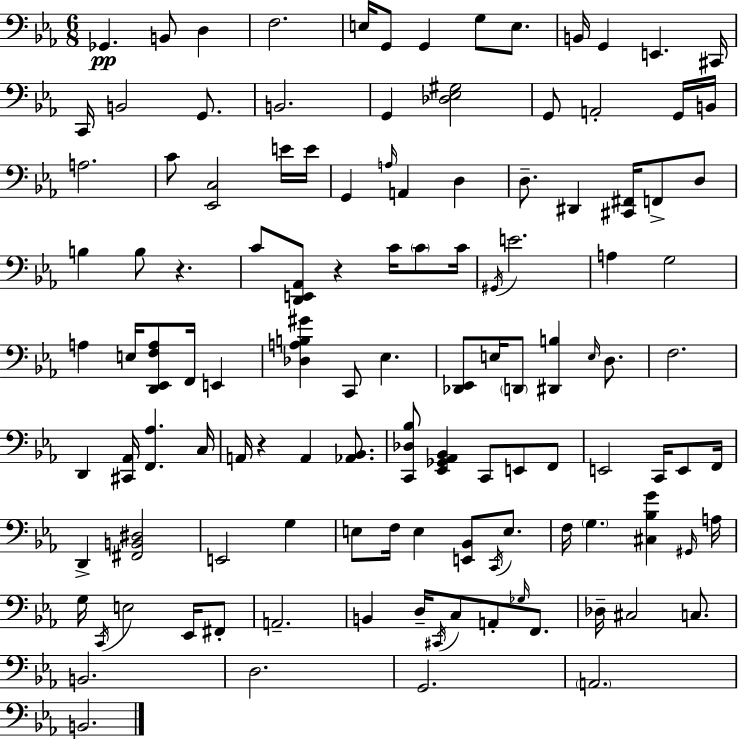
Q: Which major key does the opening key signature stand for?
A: Eb major